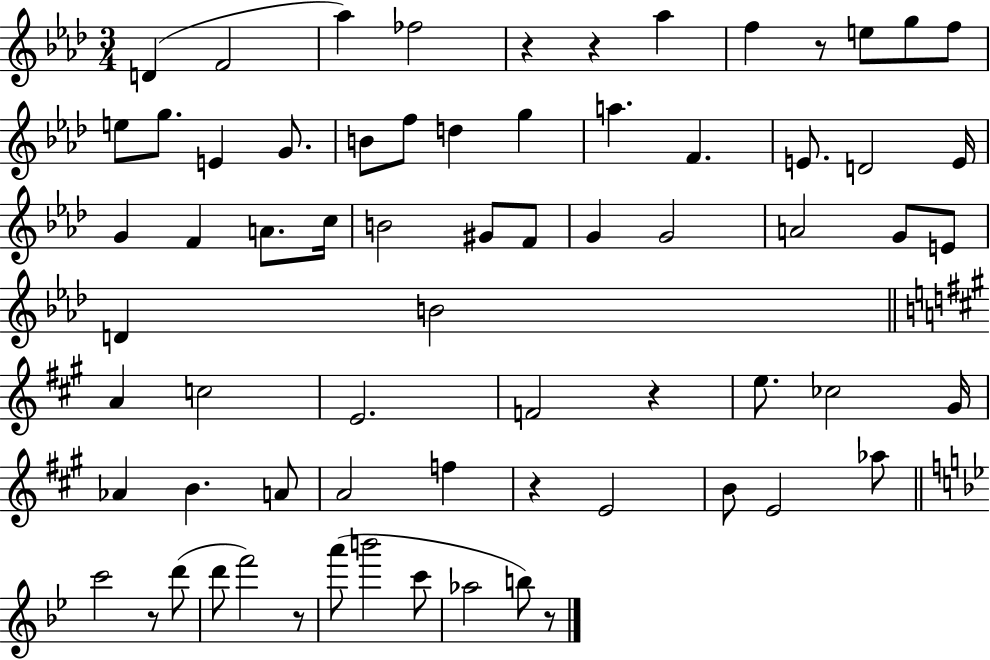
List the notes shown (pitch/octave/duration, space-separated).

D4/q F4/h Ab5/q Fb5/h R/q R/q Ab5/q F5/q R/e E5/e G5/e F5/e E5/e G5/e. E4/q G4/e. B4/e F5/e D5/q G5/q A5/q. F4/q. E4/e. D4/h E4/s G4/q F4/q A4/e. C5/s B4/h G#4/e F4/e G4/q G4/h A4/h G4/e E4/e D4/q B4/h A4/q C5/h E4/h. F4/h R/q E5/e. Cb5/h G#4/s Ab4/q B4/q. A4/e A4/h F5/q R/q E4/h B4/e E4/h Ab5/e C6/h R/e D6/e D6/e F6/h R/e A6/e B6/h C6/e Ab5/h B5/e R/e